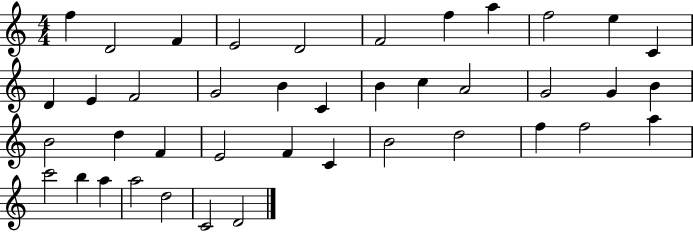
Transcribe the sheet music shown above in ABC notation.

X:1
T:
M:4/4
L:1/8
K:C
f2 D4 F2 | E4 D4 | F4 f2 a2 | f4 e2 C2 |
D2 E2 F4 | G4 B2 C2 | B2 c2 A4 | G4 G2 B2 |
B4 d2 F2 | E4 F2 C2 | B4 d4 | f2 f4 a2 |
c'4 b2 a2 | a4 d4 | C4 D4 |]